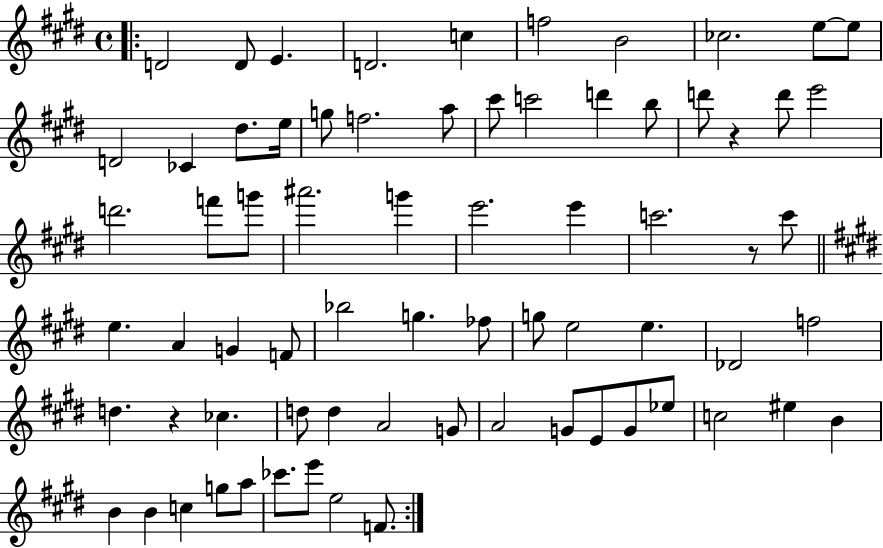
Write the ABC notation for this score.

X:1
T:
M:C
L:1/8
K:E
|: =D4 =D E3 | =D6 =c2 | =f4 B4 | _c6 e- e |
=D4 _C2 ^d3/2 e/2 | =g =f6 a | c' =c'4 =d'2 b | =d' z2 =d' e'4 |
=d'6 =f' =g' | ^a'6 =g'2 | e'6 e'2 | =c'6 z =c' ||
K:E
e3 A2 =G2 =F | _b4 =g3 _f | =g e4 e3 | _D4 =f4 |
=d3 z2 _c3 | =d =d2 A4 =G | A4 =G E =G _e | =c4 ^e2 B2 |
B2 B2 =c2 =g a | _c'3/2 e' e4 =F3/2 :|